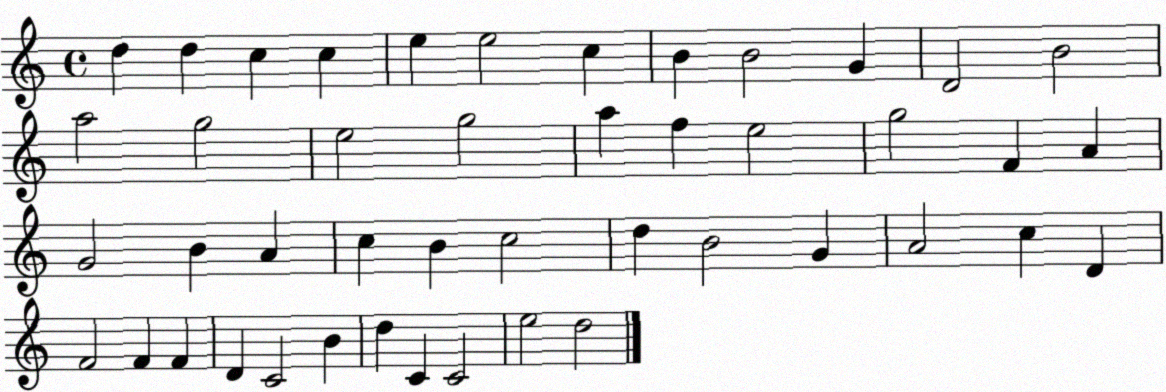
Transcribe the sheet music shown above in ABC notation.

X:1
T:
M:C
L:1/8
K:C
d2 d2 c2 c2 | e2 e4 c2 | B2 B4 G2 | D4 B4 |
a4 g4 | e4 g4 | a2 f2 e4 | g4 F2 A2 |
G4 B2 A2 | c2 B2 c4 | d2 B4 G2 | A4 c2 D2 |
F4 F2 F2 | D2 C4 B2 | d2 C2 C4 | e4 d4 |]